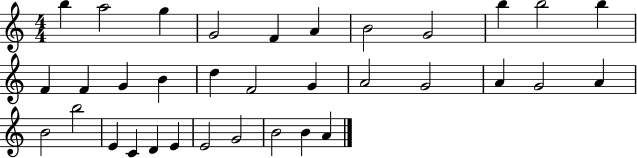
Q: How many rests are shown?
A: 0